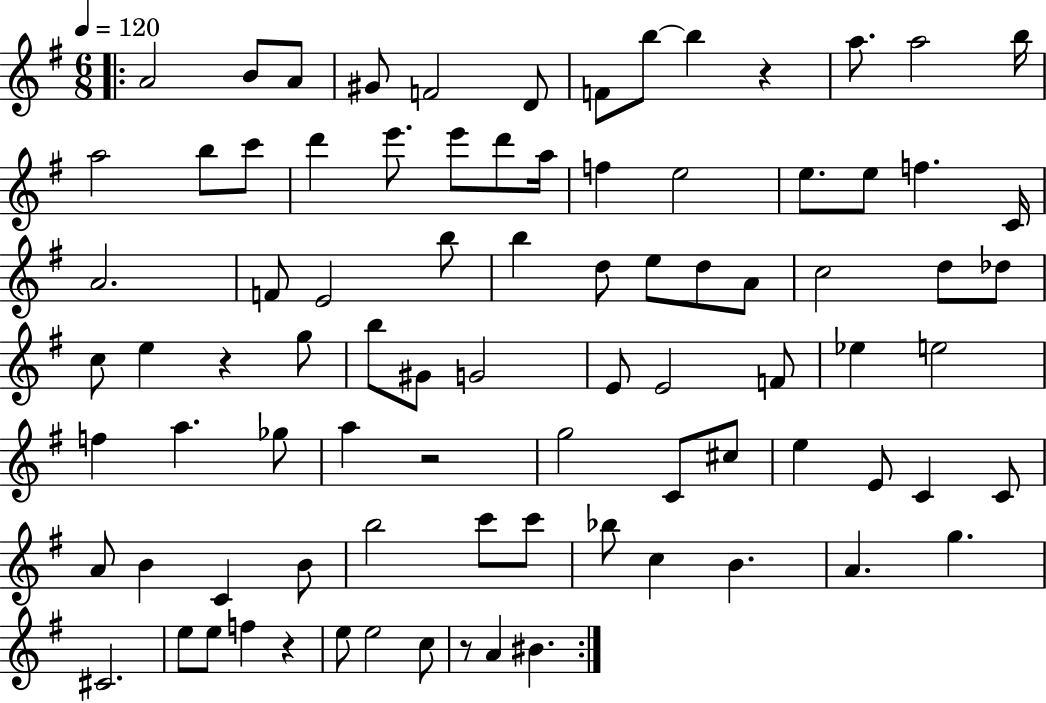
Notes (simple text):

A4/h B4/e A4/e G#4/e F4/h D4/e F4/e B5/e B5/q R/q A5/e. A5/h B5/s A5/h B5/e C6/e D6/q E6/e. E6/e D6/e A5/s F5/q E5/h E5/e. E5/e F5/q. C4/s A4/h. F4/e E4/h B5/e B5/q D5/e E5/e D5/e A4/e C5/h D5/e Db5/e C5/e E5/q R/q G5/e B5/e G#4/e G4/h E4/e E4/h F4/e Eb5/q E5/h F5/q A5/q. Gb5/e A5/q R/h G5/h C4/e C#5/e E5/q E4/e C4/q C4/e A4/e B4/q C4/q B4/e B5/h C6/e C6/e Bb5/e C5/q B4/q. A4/q. G5/q. C#4/h. E5/e E5/e F5/q R/q E5/e E5/h C5/e R/e A4/q B#4/q.